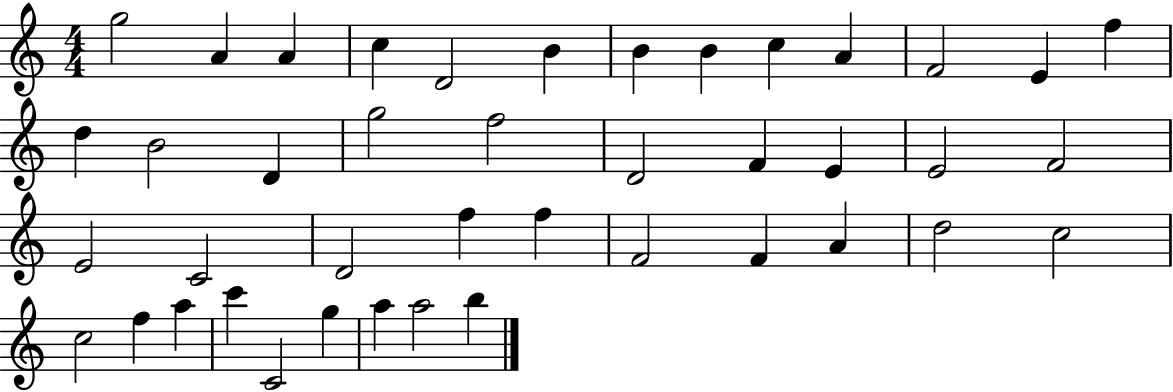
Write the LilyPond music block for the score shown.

{
  \clef treble
  \numericTimeSignature
  \time 4/4
  \key c \major
  g''2 a'4 a'4 | c''4 d'2 b'4 | b'4 b'4 c''4 a'4 | f'2 e'4 f''4 | \break d''4 b'2 d'4 | g''2 f''2 | d'2 f'4 e'4 | e'2 f'2 | \break e'2 c'2 | d'2 f''4 f''4 | f'2 f'4 a'4 | d''2 c''2 | \break c''2 f''4 a''4 | c'''4 c'2 g''4 | a''4 a''2 b''4 | \bar "|."
}